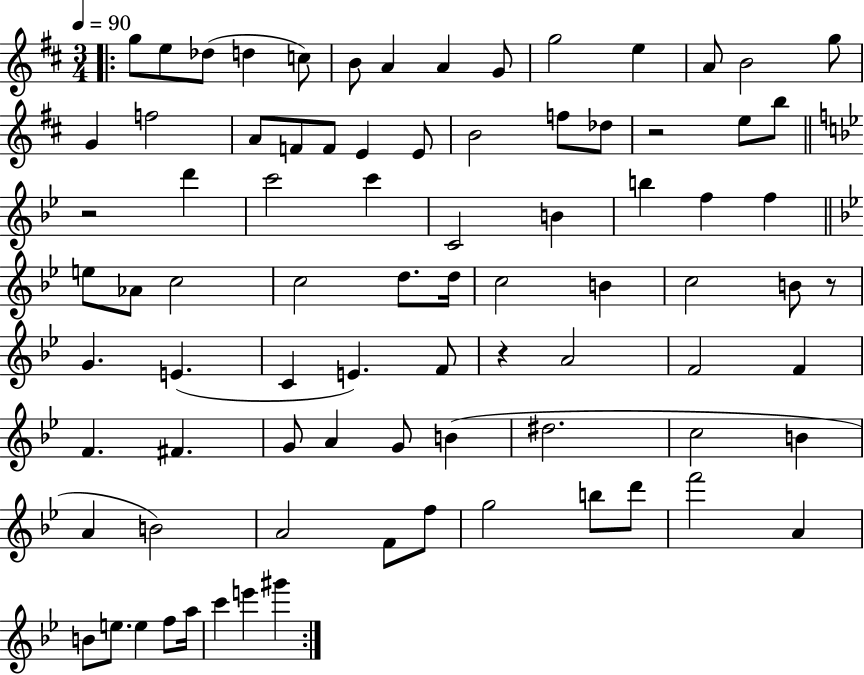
{
  \clef treble
  \numericTimeSignature
  \time 3/4
  \key d \major
  \tempo 4 = 90
  \repeat volta 2 { \bar ".|:" g''8 e''8 des''8( d''4 c''8) | b'8 a'4 a'4 g'8 | g''2 e''4 | a'8 b'2 g''8 | \break g'4 f''2 | a'8 f'8 f'8 e'4 e'8 | b'2 f''8 des''8 | r2 e''8 b''8 | \break \bar "||" \break \key bes \major r2 d'''4 | c'''2 c'''4 | c'2 b'4 | b''4 f''4 f''4 | \break \bar "||" \break \key bes \major e''8 aes'8 c''2 | c''2 d''8. d''16 | c''2 b'4 | c''2 b'8 r8 | \break g'4. e'4.( | c'4 e'4.) f'8 | r4 a'2 | f'2 f'4 | \break f'4. fis'4. | g'8 a'4 g'8 b'4( | dis''2. | c''2 b'4 | \break a'4 b'2) | a'2 f'8 f''8 | g''2 b''8 d'''8 | f'''2 a'4 | \break b'8 e''8. e''4 f''8 a''16 | c'''4 e'''4 gis'''4 | }
}